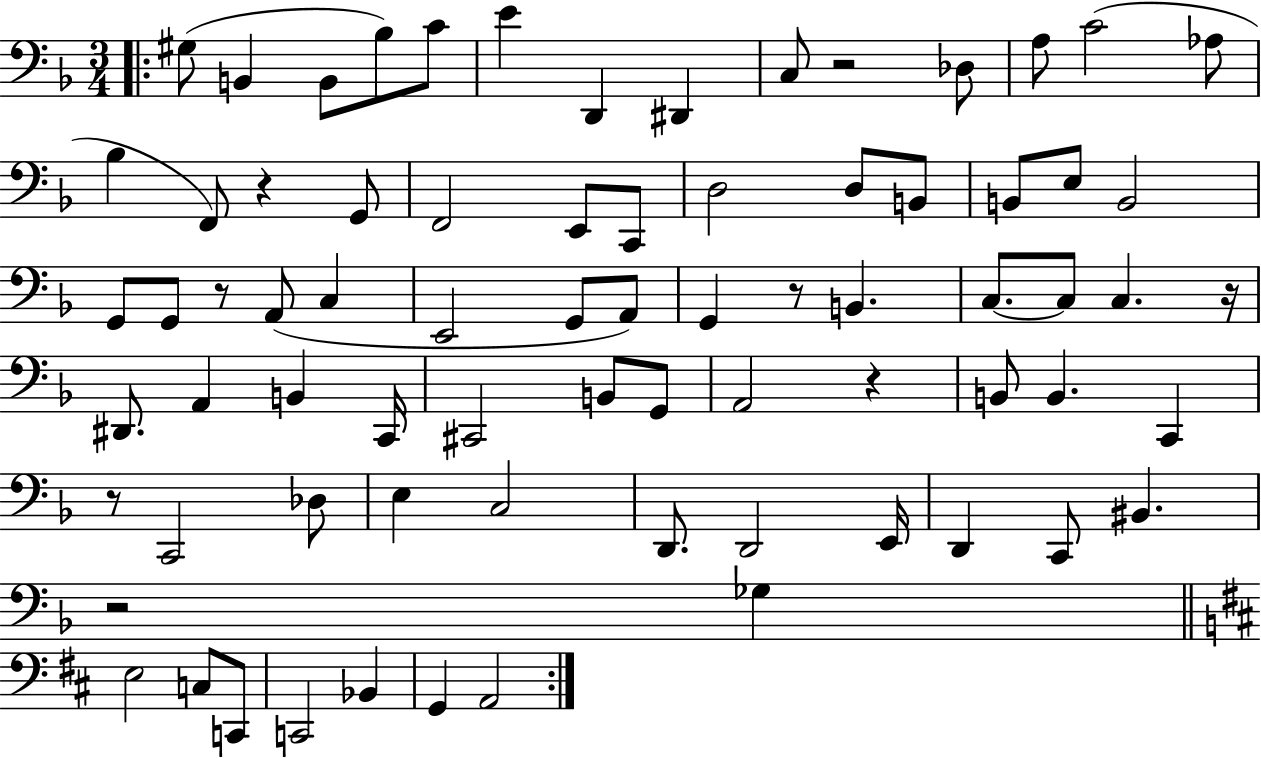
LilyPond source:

{
  \clef bass
  \numericTimeSignature
  \time 3/4
  \key f \major
  \repeat volta 2 { \bar ".|:" gis8( b,4 b,8 bes8) c'8 | e'4 d,4 dis,4 | c8 r2 des8 | a8 c'2( aes8 | \break bes4 f,8) r4 g,8 | f,2 e,8 c,8 | d2 d8 b,8 | b,8 e8 b,2 | \break g,8 g,8 r8 a,8( c4 | e,2 g,8 a,8) | g,4 r8 b,4. | c8.~ c8 c4. r16 | \break dis,8. a,4 b,4 c,16 | cis,2 b,8 g,8 | a,2 r4 | b,8 b,4. c,4 | \break r8 c,2 des8 | e4 c2 | d,8. d,2 e,16 | d,4 c,8 bis,4. | \break r2 ges4 | \bar "||" \break \key b \minor e2 c8 c,8 | c,2 bes,4 | g,4 a,2 | }
}